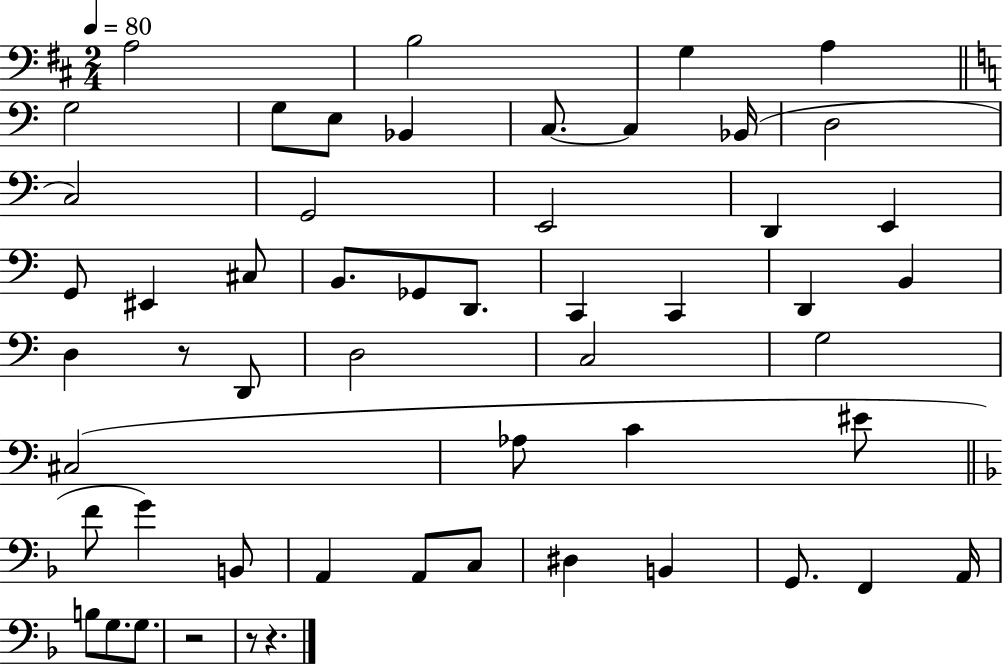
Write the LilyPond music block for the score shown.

{
  \clef bass
  \numericTimeSignature
  \time 2/4
  \key d \major
  \tempo 4 = 80
  a2 | b2 | g4 a4 | \bar "||" \break \key c \major g2 | g8 e8 bes,4 | c8.~ c4 bes,16( | d2 | \break c2) | g,2 | e,2 | d,4 e,4 | \break g,8 eis,4 cis8 | b,8. ges,8 d,8. | c,4 c,4 | d,4 b,4 | \break d4 r8 d,8 | d2 | c2 | g2 | \break cis2( | aes8 c'4 eis'8 | \bar "||" \break \key f \major f'8 g'4) b,8 | a,4 a,8 c8 | dis4 b,4 | g,8. f,4 a,16 | \break b8 g8. g8. | r2 | r8 r4. | \bar "|."
}